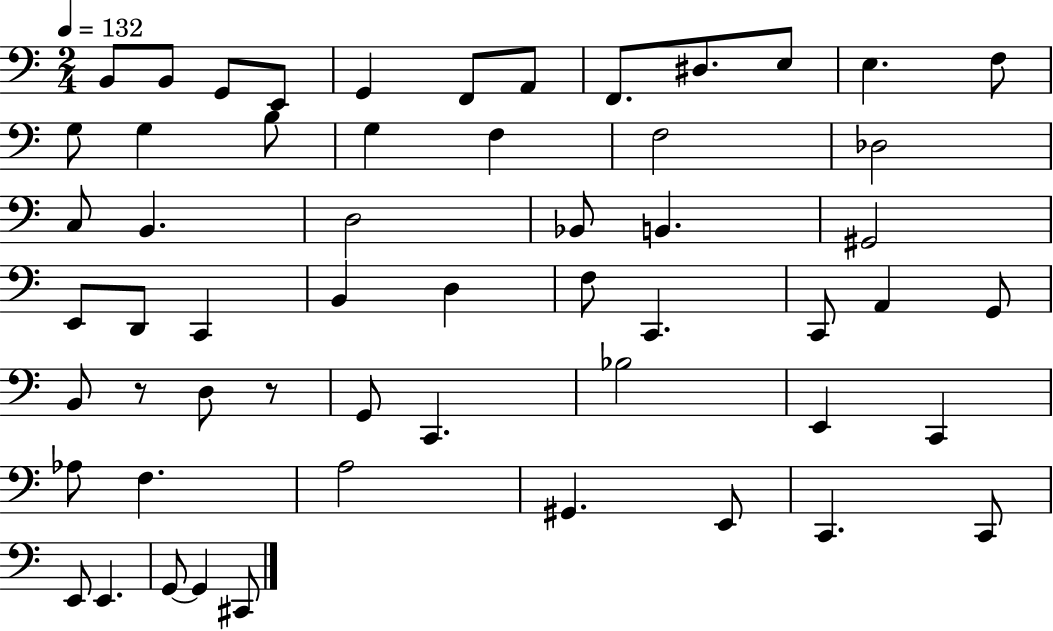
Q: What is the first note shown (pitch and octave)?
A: B2